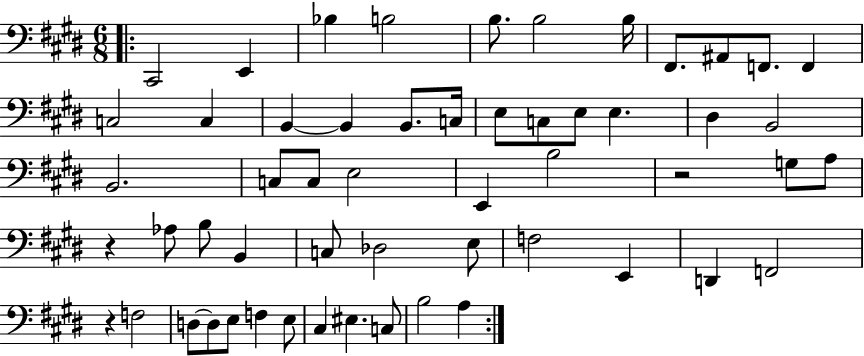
C#2/h E2/q Bb3/q B3/h B3/e. B3/h B3/s F#2/e. A#2/e F2/e. F2/q C3/h C3/q B2/q B2/q B2/e. C3/s E3/e C3/e E3/e E3/q. D#3/q B2/h B2/h. C3/e C3/e E3/h E2/q B3/h R/h G3/e A3/e R/q Ab3/e B3/e B2/q C3/e Db3/h E3/e F3/h E2/q D2/q F2/h R/q F3/h D3/e D3/e E3/e F3/q E3/e C#3/q E#3/q. C3/e B3/h A3/q